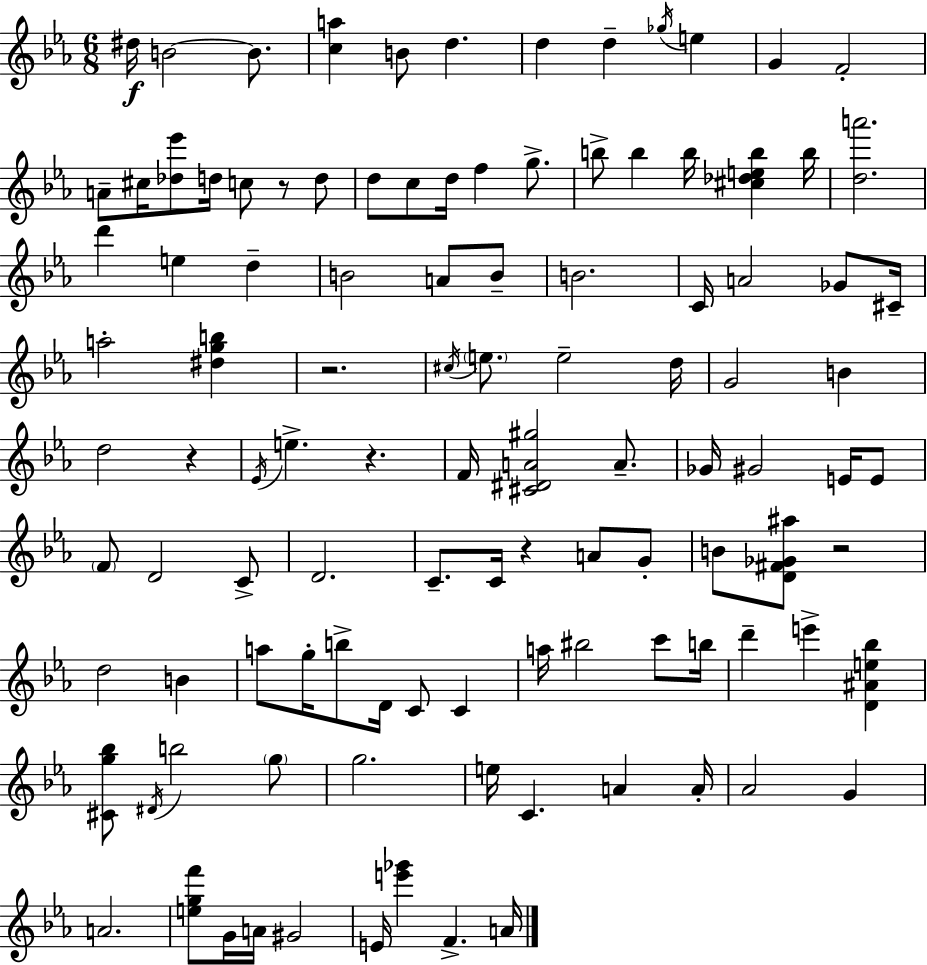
D#5/s B4/h B4/e. [C5,A5]/q B4/e D5/q. D5/q D5/q {Gb5/s} E5/q G4/q F4/h A4/e C#5/s [Db5,Eb6]/e D5/s C5/e R/e D5/e D5/e C5/e D5/s F5/q G5/e. B5/e B5/q B5/s [C#5,Db5,E5,B5]/q B5/s [D5,A6]/h. D6/q E5/q D5/q B4/h A4/e B4/e B4/h. C4/s A4/h Gb4/e C#4/s A5/h [D#5,G5,B5]/q R/h. {C#5/s} E5/e. E5/h D5/s G4/h B4/q D5/h R/q {Eb4/s} E5/q. R/q. F4/s [C#4,D#4,A4,G#5]/h A4/e. Gb4/s G#4/h E4/s E4/e F4/e D4/h C4/e D4/h. C4/e. C4/s R/q A4/e G4/e B4/e [D4,F#4,Gb4,A#5]/e R/h D5/h B4/q A5/e G5/s B5/e D4/s C4/e C4/q A5/s B#5/h C6/e B5/s D6/q E6/q [D4,A#4,E5,Bb5]/q [C#4,G5,Bb5]/e {D#4/s} B5/h G5/e G5/h. E5/s C4/q. A4/q A4/s Ab4/h G4/q A4/h. [E5,G5,F6]/e G4/s A4/s G#4/h E4/s [E6,Gb6]/q F4/q. A4/s